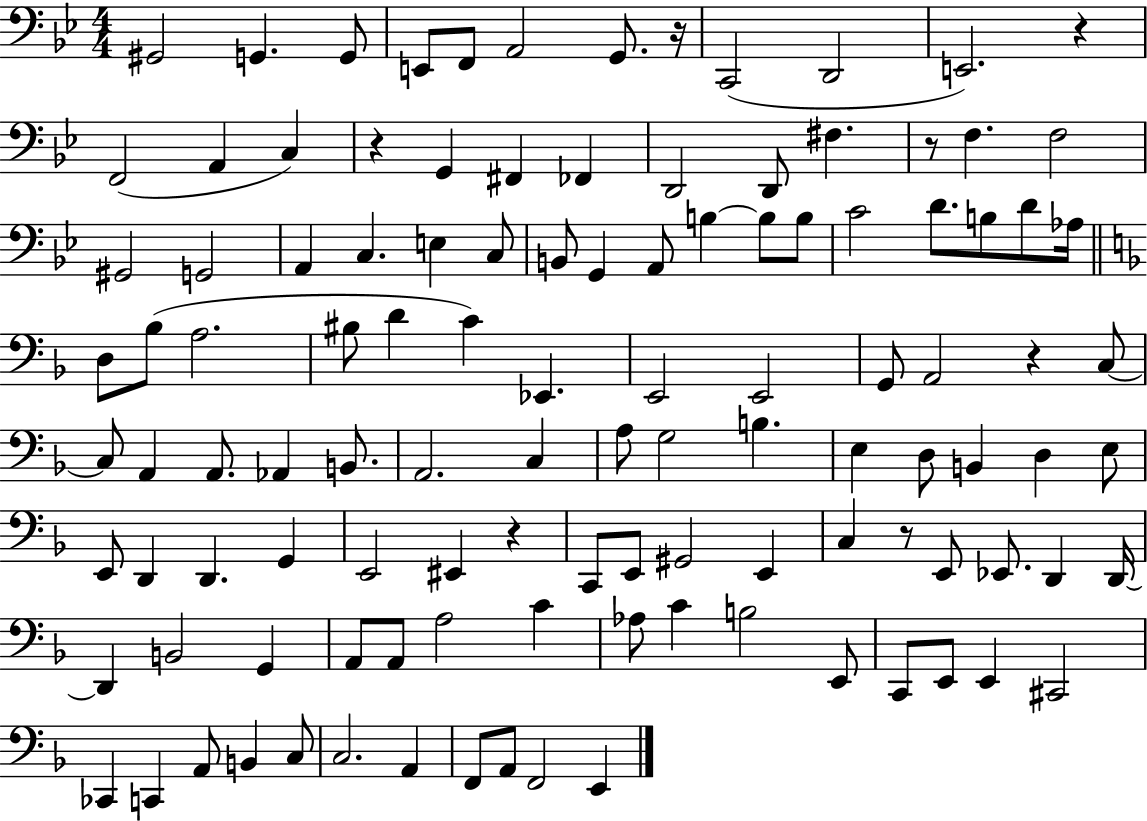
X:1
T:
M:4/4
L:1/8
K:Bb clef=bass
^G,,4 =G,,3 =G,, | =E,, F,, A,,4 G,,3/2 z/2 | (C,,4 D,,4 | =E,,6) z2 |
(F,,4 A,,2 C,2) | z2 G,,2 ^F,,2 _F,,2 | D,,4 D,, ^F,3 | z F,3 F,4 |
^G,,4 =G,,4 | A,,2 C,3 =E,2 C, | =B,, G,,2 A,, =B,2- =B, =B, | C4 D3/2 =B, D _A,/2 ||
K:F clef=bass
D, (B, A,6 | ^B, D2 C2) _E,,3 | E,,4 E,,4 | G,, A,,4 z2 C,- |
C, A,,2 A,,3/2 _A,,2 =B,,3/2 | A,,6 C,2 | A, G,4 =B,3 | E,2 D, =B,,2 D,2 E, |
E,, D,,2 D,,3 G,,2 | E,,4 ^E,,2 z2 | C,, E,, ^G,,4 E,,2 | C,2 z E,, _E,,3/2 D,,2 D,,/2- |
D,,2 =B,,4 G,,2 | A,, A,, A,4 C2 | _A, C2 =B,4 E,, | C,, E,, E,,2 ^C,,4 |
_C,,2 =C,,2 A,, =B,,2 =C, | C,6 A,,2 | F,, A,, F,,4 E,,2 |]